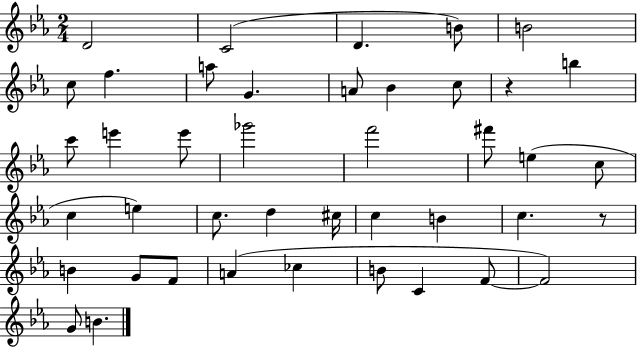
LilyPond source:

{
  \clef treble
  \numericTimeSignature
  \time 2/4
  \key ees \major
  d'2 | c'2( | d'4. b'8) | b'2 | \break c''8 f''4. | a''8 g'4. | a'8 bes'4 c''8 | r4 b''4 | \break c'''8 e'''4 e'''8 | ges'''2 | f'''2 | fis'''8 e''4( c''8 | \break c''4 e''4) | c''8. d''4 cis''16 | c''4 b'4 | c''4. r8 | \break b'4 g'8 f'8 | a'4( ces''4 | b'8 c'4 f'8~ | f'2) | \break g'8 b'4. | \bar "|."
}